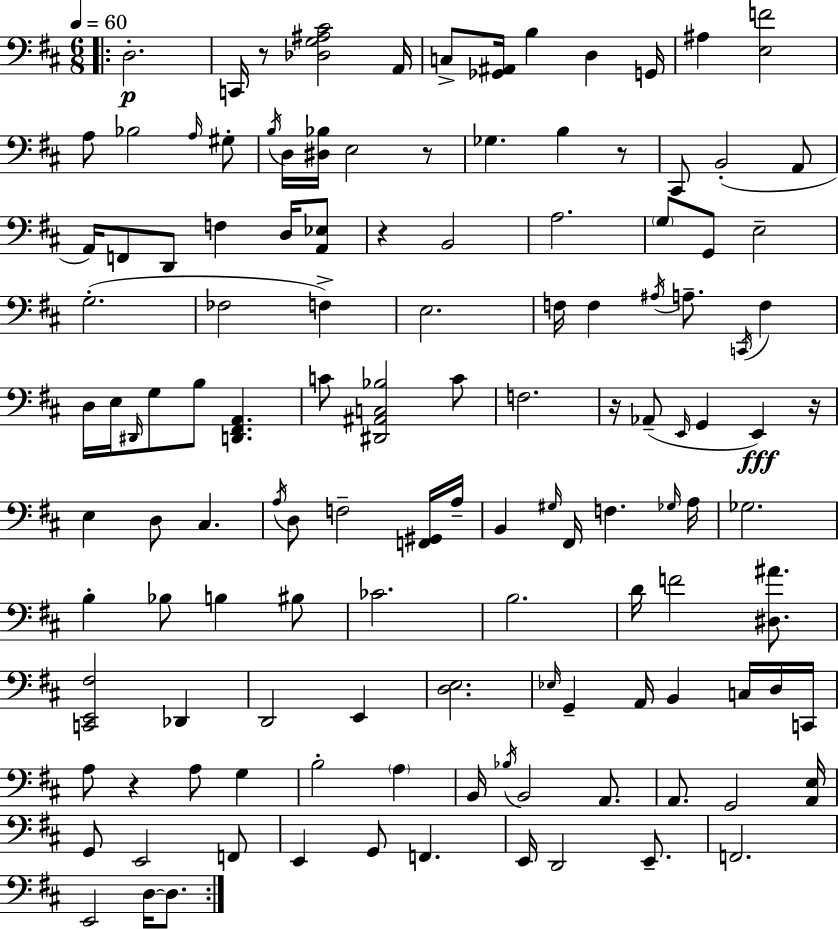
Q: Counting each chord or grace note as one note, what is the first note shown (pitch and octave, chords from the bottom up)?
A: D3